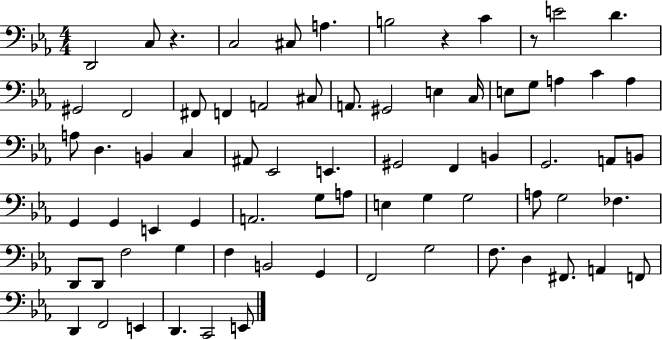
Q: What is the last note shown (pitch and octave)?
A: E2